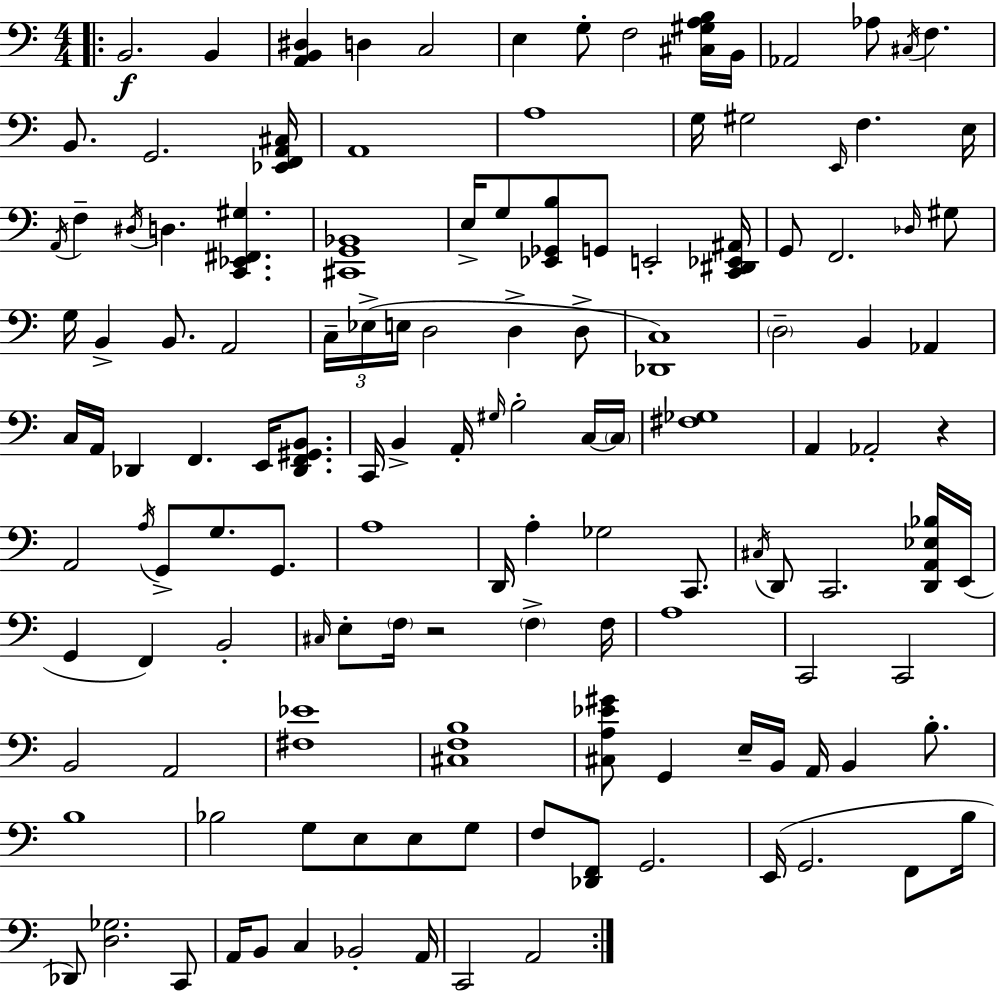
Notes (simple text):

B2/h. B2/q [A2,B2,D#3]/q D3/q C3/h E3/q G3/e F3/h [C#3,G#3,A3,B3]/s B2/s Ab2/h Ab3/e {C#3/s} F3/q. B2/e. G2/h. [Eb2,F2,A2,C#3]/s A2/w A3/w G3/s G#3/h {E2/s} F3/q. E3/s {A2/s} F3/q {D#3/s} D3/q. [C2,Eb2,F#2,G#3]/q. [C#2,G2,Bb2]/w E3/s G3/e [Eb2,Gb2,B3]/e G2/e E2/h [C2,D#2,Eb2,A#2]/s G2/e F2/h. {Db3/s} G#3/e G3/s B2/q B2/e. A2/h 3(C3/s Eb3/s E3/s) D3/h D3/q D3/e [Db2,C3]/w D3/h B2/q Ab2/q C3/s A2/s Db2/q F2/q. E2/s [Db2,F2,G#2,B2]/e. C2/s B2/q A2/s {G#3/s} B3/h C3/s C3/s [F#3,Gb3]/w A2/q Ab2/h R/q A2/h {A3/s} G2/e G3/e. G2/e. A3/w D2/s A3/q Gb3/h C2/e. {C#3/s} D2/e C2/h. [D2,A2,Eb3,Bb3]/s E2/s G2/q F2/q B2/h {C#3/s} E3/e F3/s R/h F3/q F3/s A3/w C2/h C2/h B2/h A2/h [F#3,Eb4]/w [C#3,F3,B3]/w [C#3,A3,Eb4,G#4]/e G2/q E3/s B2/s A2/s B2/q B3/e. B3/w Bb3/h G3/e E3/e E3/e G3/e F3/e [Db2,F2]/e G2/h. E2/s G2/h. F2/e B3/s Db2/e [D3,Gb3]/h. C2/e A2/s B2/e C3/q Bb2/h A2/s C2/h A2/h